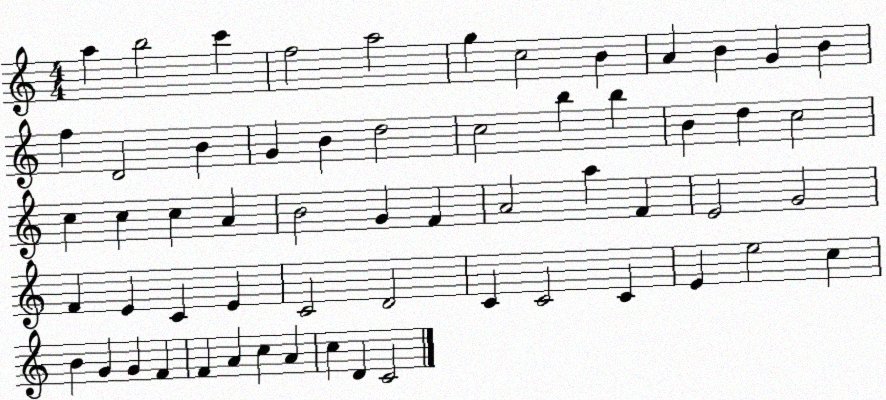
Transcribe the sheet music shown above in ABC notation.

X:1
T:
M:4/4
L:1/8
K:C
a2 b4 c'2 | f4 a4 | g2 c4 B2 | A2 B2 G2 B2 |
f2 D4 B2 | G2 B2 d4 | c4 b2 b2 | B2 d2 c4 |
c2 c2 c2 A2 | B4 G2 F2 | A4 a2 F2 | E4 G4 |
F2 E2 C2 E2 | C4 D4 | C2 C4 C2 | E2 e4 c2 |
B2 G2 G2 F2 | F2 A2 c2 A2 | c2 D2 C4 |]